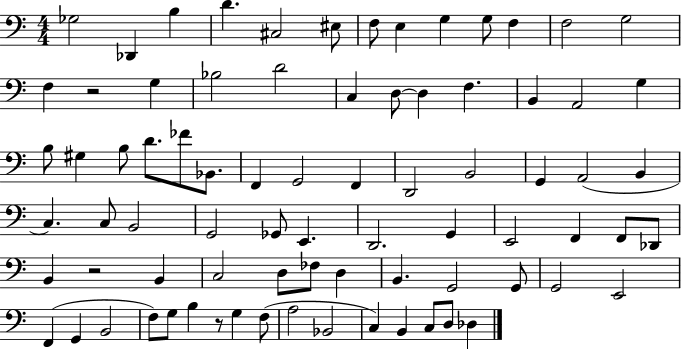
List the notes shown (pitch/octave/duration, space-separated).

Gb3/h Db2/q B3/q D4/q. C#3/h E#3/e F3/e E3/q G3/q G3/e F3/q F3/h G3/h F3/q R/h G3/q Bb3/h D4/h C3/q D3/e D3/q F3/q. B2/q A2/h G3/q B3/e G#3/q B3/e D4/e. Fb4/e Bb2/e. F2/q G2/h F2/q D2/h B2/h G2/q A2/h B2/q C3/q. C3/e B2/h G2/h Gb2/e E2/q. D2/h. G2/q E2/h F2/q F2/e Db2/e B2/q R/h B2/q C3/h D3/e Fb3/e D3/q B2/q. G2/h G2/e G2/h E2/h F2/q G2/q B2/h F3/e G3/e B3/q R/e G3/q F3/e A3/h Bb2/h C3/q B2/q C3/e D3/e Db3/q